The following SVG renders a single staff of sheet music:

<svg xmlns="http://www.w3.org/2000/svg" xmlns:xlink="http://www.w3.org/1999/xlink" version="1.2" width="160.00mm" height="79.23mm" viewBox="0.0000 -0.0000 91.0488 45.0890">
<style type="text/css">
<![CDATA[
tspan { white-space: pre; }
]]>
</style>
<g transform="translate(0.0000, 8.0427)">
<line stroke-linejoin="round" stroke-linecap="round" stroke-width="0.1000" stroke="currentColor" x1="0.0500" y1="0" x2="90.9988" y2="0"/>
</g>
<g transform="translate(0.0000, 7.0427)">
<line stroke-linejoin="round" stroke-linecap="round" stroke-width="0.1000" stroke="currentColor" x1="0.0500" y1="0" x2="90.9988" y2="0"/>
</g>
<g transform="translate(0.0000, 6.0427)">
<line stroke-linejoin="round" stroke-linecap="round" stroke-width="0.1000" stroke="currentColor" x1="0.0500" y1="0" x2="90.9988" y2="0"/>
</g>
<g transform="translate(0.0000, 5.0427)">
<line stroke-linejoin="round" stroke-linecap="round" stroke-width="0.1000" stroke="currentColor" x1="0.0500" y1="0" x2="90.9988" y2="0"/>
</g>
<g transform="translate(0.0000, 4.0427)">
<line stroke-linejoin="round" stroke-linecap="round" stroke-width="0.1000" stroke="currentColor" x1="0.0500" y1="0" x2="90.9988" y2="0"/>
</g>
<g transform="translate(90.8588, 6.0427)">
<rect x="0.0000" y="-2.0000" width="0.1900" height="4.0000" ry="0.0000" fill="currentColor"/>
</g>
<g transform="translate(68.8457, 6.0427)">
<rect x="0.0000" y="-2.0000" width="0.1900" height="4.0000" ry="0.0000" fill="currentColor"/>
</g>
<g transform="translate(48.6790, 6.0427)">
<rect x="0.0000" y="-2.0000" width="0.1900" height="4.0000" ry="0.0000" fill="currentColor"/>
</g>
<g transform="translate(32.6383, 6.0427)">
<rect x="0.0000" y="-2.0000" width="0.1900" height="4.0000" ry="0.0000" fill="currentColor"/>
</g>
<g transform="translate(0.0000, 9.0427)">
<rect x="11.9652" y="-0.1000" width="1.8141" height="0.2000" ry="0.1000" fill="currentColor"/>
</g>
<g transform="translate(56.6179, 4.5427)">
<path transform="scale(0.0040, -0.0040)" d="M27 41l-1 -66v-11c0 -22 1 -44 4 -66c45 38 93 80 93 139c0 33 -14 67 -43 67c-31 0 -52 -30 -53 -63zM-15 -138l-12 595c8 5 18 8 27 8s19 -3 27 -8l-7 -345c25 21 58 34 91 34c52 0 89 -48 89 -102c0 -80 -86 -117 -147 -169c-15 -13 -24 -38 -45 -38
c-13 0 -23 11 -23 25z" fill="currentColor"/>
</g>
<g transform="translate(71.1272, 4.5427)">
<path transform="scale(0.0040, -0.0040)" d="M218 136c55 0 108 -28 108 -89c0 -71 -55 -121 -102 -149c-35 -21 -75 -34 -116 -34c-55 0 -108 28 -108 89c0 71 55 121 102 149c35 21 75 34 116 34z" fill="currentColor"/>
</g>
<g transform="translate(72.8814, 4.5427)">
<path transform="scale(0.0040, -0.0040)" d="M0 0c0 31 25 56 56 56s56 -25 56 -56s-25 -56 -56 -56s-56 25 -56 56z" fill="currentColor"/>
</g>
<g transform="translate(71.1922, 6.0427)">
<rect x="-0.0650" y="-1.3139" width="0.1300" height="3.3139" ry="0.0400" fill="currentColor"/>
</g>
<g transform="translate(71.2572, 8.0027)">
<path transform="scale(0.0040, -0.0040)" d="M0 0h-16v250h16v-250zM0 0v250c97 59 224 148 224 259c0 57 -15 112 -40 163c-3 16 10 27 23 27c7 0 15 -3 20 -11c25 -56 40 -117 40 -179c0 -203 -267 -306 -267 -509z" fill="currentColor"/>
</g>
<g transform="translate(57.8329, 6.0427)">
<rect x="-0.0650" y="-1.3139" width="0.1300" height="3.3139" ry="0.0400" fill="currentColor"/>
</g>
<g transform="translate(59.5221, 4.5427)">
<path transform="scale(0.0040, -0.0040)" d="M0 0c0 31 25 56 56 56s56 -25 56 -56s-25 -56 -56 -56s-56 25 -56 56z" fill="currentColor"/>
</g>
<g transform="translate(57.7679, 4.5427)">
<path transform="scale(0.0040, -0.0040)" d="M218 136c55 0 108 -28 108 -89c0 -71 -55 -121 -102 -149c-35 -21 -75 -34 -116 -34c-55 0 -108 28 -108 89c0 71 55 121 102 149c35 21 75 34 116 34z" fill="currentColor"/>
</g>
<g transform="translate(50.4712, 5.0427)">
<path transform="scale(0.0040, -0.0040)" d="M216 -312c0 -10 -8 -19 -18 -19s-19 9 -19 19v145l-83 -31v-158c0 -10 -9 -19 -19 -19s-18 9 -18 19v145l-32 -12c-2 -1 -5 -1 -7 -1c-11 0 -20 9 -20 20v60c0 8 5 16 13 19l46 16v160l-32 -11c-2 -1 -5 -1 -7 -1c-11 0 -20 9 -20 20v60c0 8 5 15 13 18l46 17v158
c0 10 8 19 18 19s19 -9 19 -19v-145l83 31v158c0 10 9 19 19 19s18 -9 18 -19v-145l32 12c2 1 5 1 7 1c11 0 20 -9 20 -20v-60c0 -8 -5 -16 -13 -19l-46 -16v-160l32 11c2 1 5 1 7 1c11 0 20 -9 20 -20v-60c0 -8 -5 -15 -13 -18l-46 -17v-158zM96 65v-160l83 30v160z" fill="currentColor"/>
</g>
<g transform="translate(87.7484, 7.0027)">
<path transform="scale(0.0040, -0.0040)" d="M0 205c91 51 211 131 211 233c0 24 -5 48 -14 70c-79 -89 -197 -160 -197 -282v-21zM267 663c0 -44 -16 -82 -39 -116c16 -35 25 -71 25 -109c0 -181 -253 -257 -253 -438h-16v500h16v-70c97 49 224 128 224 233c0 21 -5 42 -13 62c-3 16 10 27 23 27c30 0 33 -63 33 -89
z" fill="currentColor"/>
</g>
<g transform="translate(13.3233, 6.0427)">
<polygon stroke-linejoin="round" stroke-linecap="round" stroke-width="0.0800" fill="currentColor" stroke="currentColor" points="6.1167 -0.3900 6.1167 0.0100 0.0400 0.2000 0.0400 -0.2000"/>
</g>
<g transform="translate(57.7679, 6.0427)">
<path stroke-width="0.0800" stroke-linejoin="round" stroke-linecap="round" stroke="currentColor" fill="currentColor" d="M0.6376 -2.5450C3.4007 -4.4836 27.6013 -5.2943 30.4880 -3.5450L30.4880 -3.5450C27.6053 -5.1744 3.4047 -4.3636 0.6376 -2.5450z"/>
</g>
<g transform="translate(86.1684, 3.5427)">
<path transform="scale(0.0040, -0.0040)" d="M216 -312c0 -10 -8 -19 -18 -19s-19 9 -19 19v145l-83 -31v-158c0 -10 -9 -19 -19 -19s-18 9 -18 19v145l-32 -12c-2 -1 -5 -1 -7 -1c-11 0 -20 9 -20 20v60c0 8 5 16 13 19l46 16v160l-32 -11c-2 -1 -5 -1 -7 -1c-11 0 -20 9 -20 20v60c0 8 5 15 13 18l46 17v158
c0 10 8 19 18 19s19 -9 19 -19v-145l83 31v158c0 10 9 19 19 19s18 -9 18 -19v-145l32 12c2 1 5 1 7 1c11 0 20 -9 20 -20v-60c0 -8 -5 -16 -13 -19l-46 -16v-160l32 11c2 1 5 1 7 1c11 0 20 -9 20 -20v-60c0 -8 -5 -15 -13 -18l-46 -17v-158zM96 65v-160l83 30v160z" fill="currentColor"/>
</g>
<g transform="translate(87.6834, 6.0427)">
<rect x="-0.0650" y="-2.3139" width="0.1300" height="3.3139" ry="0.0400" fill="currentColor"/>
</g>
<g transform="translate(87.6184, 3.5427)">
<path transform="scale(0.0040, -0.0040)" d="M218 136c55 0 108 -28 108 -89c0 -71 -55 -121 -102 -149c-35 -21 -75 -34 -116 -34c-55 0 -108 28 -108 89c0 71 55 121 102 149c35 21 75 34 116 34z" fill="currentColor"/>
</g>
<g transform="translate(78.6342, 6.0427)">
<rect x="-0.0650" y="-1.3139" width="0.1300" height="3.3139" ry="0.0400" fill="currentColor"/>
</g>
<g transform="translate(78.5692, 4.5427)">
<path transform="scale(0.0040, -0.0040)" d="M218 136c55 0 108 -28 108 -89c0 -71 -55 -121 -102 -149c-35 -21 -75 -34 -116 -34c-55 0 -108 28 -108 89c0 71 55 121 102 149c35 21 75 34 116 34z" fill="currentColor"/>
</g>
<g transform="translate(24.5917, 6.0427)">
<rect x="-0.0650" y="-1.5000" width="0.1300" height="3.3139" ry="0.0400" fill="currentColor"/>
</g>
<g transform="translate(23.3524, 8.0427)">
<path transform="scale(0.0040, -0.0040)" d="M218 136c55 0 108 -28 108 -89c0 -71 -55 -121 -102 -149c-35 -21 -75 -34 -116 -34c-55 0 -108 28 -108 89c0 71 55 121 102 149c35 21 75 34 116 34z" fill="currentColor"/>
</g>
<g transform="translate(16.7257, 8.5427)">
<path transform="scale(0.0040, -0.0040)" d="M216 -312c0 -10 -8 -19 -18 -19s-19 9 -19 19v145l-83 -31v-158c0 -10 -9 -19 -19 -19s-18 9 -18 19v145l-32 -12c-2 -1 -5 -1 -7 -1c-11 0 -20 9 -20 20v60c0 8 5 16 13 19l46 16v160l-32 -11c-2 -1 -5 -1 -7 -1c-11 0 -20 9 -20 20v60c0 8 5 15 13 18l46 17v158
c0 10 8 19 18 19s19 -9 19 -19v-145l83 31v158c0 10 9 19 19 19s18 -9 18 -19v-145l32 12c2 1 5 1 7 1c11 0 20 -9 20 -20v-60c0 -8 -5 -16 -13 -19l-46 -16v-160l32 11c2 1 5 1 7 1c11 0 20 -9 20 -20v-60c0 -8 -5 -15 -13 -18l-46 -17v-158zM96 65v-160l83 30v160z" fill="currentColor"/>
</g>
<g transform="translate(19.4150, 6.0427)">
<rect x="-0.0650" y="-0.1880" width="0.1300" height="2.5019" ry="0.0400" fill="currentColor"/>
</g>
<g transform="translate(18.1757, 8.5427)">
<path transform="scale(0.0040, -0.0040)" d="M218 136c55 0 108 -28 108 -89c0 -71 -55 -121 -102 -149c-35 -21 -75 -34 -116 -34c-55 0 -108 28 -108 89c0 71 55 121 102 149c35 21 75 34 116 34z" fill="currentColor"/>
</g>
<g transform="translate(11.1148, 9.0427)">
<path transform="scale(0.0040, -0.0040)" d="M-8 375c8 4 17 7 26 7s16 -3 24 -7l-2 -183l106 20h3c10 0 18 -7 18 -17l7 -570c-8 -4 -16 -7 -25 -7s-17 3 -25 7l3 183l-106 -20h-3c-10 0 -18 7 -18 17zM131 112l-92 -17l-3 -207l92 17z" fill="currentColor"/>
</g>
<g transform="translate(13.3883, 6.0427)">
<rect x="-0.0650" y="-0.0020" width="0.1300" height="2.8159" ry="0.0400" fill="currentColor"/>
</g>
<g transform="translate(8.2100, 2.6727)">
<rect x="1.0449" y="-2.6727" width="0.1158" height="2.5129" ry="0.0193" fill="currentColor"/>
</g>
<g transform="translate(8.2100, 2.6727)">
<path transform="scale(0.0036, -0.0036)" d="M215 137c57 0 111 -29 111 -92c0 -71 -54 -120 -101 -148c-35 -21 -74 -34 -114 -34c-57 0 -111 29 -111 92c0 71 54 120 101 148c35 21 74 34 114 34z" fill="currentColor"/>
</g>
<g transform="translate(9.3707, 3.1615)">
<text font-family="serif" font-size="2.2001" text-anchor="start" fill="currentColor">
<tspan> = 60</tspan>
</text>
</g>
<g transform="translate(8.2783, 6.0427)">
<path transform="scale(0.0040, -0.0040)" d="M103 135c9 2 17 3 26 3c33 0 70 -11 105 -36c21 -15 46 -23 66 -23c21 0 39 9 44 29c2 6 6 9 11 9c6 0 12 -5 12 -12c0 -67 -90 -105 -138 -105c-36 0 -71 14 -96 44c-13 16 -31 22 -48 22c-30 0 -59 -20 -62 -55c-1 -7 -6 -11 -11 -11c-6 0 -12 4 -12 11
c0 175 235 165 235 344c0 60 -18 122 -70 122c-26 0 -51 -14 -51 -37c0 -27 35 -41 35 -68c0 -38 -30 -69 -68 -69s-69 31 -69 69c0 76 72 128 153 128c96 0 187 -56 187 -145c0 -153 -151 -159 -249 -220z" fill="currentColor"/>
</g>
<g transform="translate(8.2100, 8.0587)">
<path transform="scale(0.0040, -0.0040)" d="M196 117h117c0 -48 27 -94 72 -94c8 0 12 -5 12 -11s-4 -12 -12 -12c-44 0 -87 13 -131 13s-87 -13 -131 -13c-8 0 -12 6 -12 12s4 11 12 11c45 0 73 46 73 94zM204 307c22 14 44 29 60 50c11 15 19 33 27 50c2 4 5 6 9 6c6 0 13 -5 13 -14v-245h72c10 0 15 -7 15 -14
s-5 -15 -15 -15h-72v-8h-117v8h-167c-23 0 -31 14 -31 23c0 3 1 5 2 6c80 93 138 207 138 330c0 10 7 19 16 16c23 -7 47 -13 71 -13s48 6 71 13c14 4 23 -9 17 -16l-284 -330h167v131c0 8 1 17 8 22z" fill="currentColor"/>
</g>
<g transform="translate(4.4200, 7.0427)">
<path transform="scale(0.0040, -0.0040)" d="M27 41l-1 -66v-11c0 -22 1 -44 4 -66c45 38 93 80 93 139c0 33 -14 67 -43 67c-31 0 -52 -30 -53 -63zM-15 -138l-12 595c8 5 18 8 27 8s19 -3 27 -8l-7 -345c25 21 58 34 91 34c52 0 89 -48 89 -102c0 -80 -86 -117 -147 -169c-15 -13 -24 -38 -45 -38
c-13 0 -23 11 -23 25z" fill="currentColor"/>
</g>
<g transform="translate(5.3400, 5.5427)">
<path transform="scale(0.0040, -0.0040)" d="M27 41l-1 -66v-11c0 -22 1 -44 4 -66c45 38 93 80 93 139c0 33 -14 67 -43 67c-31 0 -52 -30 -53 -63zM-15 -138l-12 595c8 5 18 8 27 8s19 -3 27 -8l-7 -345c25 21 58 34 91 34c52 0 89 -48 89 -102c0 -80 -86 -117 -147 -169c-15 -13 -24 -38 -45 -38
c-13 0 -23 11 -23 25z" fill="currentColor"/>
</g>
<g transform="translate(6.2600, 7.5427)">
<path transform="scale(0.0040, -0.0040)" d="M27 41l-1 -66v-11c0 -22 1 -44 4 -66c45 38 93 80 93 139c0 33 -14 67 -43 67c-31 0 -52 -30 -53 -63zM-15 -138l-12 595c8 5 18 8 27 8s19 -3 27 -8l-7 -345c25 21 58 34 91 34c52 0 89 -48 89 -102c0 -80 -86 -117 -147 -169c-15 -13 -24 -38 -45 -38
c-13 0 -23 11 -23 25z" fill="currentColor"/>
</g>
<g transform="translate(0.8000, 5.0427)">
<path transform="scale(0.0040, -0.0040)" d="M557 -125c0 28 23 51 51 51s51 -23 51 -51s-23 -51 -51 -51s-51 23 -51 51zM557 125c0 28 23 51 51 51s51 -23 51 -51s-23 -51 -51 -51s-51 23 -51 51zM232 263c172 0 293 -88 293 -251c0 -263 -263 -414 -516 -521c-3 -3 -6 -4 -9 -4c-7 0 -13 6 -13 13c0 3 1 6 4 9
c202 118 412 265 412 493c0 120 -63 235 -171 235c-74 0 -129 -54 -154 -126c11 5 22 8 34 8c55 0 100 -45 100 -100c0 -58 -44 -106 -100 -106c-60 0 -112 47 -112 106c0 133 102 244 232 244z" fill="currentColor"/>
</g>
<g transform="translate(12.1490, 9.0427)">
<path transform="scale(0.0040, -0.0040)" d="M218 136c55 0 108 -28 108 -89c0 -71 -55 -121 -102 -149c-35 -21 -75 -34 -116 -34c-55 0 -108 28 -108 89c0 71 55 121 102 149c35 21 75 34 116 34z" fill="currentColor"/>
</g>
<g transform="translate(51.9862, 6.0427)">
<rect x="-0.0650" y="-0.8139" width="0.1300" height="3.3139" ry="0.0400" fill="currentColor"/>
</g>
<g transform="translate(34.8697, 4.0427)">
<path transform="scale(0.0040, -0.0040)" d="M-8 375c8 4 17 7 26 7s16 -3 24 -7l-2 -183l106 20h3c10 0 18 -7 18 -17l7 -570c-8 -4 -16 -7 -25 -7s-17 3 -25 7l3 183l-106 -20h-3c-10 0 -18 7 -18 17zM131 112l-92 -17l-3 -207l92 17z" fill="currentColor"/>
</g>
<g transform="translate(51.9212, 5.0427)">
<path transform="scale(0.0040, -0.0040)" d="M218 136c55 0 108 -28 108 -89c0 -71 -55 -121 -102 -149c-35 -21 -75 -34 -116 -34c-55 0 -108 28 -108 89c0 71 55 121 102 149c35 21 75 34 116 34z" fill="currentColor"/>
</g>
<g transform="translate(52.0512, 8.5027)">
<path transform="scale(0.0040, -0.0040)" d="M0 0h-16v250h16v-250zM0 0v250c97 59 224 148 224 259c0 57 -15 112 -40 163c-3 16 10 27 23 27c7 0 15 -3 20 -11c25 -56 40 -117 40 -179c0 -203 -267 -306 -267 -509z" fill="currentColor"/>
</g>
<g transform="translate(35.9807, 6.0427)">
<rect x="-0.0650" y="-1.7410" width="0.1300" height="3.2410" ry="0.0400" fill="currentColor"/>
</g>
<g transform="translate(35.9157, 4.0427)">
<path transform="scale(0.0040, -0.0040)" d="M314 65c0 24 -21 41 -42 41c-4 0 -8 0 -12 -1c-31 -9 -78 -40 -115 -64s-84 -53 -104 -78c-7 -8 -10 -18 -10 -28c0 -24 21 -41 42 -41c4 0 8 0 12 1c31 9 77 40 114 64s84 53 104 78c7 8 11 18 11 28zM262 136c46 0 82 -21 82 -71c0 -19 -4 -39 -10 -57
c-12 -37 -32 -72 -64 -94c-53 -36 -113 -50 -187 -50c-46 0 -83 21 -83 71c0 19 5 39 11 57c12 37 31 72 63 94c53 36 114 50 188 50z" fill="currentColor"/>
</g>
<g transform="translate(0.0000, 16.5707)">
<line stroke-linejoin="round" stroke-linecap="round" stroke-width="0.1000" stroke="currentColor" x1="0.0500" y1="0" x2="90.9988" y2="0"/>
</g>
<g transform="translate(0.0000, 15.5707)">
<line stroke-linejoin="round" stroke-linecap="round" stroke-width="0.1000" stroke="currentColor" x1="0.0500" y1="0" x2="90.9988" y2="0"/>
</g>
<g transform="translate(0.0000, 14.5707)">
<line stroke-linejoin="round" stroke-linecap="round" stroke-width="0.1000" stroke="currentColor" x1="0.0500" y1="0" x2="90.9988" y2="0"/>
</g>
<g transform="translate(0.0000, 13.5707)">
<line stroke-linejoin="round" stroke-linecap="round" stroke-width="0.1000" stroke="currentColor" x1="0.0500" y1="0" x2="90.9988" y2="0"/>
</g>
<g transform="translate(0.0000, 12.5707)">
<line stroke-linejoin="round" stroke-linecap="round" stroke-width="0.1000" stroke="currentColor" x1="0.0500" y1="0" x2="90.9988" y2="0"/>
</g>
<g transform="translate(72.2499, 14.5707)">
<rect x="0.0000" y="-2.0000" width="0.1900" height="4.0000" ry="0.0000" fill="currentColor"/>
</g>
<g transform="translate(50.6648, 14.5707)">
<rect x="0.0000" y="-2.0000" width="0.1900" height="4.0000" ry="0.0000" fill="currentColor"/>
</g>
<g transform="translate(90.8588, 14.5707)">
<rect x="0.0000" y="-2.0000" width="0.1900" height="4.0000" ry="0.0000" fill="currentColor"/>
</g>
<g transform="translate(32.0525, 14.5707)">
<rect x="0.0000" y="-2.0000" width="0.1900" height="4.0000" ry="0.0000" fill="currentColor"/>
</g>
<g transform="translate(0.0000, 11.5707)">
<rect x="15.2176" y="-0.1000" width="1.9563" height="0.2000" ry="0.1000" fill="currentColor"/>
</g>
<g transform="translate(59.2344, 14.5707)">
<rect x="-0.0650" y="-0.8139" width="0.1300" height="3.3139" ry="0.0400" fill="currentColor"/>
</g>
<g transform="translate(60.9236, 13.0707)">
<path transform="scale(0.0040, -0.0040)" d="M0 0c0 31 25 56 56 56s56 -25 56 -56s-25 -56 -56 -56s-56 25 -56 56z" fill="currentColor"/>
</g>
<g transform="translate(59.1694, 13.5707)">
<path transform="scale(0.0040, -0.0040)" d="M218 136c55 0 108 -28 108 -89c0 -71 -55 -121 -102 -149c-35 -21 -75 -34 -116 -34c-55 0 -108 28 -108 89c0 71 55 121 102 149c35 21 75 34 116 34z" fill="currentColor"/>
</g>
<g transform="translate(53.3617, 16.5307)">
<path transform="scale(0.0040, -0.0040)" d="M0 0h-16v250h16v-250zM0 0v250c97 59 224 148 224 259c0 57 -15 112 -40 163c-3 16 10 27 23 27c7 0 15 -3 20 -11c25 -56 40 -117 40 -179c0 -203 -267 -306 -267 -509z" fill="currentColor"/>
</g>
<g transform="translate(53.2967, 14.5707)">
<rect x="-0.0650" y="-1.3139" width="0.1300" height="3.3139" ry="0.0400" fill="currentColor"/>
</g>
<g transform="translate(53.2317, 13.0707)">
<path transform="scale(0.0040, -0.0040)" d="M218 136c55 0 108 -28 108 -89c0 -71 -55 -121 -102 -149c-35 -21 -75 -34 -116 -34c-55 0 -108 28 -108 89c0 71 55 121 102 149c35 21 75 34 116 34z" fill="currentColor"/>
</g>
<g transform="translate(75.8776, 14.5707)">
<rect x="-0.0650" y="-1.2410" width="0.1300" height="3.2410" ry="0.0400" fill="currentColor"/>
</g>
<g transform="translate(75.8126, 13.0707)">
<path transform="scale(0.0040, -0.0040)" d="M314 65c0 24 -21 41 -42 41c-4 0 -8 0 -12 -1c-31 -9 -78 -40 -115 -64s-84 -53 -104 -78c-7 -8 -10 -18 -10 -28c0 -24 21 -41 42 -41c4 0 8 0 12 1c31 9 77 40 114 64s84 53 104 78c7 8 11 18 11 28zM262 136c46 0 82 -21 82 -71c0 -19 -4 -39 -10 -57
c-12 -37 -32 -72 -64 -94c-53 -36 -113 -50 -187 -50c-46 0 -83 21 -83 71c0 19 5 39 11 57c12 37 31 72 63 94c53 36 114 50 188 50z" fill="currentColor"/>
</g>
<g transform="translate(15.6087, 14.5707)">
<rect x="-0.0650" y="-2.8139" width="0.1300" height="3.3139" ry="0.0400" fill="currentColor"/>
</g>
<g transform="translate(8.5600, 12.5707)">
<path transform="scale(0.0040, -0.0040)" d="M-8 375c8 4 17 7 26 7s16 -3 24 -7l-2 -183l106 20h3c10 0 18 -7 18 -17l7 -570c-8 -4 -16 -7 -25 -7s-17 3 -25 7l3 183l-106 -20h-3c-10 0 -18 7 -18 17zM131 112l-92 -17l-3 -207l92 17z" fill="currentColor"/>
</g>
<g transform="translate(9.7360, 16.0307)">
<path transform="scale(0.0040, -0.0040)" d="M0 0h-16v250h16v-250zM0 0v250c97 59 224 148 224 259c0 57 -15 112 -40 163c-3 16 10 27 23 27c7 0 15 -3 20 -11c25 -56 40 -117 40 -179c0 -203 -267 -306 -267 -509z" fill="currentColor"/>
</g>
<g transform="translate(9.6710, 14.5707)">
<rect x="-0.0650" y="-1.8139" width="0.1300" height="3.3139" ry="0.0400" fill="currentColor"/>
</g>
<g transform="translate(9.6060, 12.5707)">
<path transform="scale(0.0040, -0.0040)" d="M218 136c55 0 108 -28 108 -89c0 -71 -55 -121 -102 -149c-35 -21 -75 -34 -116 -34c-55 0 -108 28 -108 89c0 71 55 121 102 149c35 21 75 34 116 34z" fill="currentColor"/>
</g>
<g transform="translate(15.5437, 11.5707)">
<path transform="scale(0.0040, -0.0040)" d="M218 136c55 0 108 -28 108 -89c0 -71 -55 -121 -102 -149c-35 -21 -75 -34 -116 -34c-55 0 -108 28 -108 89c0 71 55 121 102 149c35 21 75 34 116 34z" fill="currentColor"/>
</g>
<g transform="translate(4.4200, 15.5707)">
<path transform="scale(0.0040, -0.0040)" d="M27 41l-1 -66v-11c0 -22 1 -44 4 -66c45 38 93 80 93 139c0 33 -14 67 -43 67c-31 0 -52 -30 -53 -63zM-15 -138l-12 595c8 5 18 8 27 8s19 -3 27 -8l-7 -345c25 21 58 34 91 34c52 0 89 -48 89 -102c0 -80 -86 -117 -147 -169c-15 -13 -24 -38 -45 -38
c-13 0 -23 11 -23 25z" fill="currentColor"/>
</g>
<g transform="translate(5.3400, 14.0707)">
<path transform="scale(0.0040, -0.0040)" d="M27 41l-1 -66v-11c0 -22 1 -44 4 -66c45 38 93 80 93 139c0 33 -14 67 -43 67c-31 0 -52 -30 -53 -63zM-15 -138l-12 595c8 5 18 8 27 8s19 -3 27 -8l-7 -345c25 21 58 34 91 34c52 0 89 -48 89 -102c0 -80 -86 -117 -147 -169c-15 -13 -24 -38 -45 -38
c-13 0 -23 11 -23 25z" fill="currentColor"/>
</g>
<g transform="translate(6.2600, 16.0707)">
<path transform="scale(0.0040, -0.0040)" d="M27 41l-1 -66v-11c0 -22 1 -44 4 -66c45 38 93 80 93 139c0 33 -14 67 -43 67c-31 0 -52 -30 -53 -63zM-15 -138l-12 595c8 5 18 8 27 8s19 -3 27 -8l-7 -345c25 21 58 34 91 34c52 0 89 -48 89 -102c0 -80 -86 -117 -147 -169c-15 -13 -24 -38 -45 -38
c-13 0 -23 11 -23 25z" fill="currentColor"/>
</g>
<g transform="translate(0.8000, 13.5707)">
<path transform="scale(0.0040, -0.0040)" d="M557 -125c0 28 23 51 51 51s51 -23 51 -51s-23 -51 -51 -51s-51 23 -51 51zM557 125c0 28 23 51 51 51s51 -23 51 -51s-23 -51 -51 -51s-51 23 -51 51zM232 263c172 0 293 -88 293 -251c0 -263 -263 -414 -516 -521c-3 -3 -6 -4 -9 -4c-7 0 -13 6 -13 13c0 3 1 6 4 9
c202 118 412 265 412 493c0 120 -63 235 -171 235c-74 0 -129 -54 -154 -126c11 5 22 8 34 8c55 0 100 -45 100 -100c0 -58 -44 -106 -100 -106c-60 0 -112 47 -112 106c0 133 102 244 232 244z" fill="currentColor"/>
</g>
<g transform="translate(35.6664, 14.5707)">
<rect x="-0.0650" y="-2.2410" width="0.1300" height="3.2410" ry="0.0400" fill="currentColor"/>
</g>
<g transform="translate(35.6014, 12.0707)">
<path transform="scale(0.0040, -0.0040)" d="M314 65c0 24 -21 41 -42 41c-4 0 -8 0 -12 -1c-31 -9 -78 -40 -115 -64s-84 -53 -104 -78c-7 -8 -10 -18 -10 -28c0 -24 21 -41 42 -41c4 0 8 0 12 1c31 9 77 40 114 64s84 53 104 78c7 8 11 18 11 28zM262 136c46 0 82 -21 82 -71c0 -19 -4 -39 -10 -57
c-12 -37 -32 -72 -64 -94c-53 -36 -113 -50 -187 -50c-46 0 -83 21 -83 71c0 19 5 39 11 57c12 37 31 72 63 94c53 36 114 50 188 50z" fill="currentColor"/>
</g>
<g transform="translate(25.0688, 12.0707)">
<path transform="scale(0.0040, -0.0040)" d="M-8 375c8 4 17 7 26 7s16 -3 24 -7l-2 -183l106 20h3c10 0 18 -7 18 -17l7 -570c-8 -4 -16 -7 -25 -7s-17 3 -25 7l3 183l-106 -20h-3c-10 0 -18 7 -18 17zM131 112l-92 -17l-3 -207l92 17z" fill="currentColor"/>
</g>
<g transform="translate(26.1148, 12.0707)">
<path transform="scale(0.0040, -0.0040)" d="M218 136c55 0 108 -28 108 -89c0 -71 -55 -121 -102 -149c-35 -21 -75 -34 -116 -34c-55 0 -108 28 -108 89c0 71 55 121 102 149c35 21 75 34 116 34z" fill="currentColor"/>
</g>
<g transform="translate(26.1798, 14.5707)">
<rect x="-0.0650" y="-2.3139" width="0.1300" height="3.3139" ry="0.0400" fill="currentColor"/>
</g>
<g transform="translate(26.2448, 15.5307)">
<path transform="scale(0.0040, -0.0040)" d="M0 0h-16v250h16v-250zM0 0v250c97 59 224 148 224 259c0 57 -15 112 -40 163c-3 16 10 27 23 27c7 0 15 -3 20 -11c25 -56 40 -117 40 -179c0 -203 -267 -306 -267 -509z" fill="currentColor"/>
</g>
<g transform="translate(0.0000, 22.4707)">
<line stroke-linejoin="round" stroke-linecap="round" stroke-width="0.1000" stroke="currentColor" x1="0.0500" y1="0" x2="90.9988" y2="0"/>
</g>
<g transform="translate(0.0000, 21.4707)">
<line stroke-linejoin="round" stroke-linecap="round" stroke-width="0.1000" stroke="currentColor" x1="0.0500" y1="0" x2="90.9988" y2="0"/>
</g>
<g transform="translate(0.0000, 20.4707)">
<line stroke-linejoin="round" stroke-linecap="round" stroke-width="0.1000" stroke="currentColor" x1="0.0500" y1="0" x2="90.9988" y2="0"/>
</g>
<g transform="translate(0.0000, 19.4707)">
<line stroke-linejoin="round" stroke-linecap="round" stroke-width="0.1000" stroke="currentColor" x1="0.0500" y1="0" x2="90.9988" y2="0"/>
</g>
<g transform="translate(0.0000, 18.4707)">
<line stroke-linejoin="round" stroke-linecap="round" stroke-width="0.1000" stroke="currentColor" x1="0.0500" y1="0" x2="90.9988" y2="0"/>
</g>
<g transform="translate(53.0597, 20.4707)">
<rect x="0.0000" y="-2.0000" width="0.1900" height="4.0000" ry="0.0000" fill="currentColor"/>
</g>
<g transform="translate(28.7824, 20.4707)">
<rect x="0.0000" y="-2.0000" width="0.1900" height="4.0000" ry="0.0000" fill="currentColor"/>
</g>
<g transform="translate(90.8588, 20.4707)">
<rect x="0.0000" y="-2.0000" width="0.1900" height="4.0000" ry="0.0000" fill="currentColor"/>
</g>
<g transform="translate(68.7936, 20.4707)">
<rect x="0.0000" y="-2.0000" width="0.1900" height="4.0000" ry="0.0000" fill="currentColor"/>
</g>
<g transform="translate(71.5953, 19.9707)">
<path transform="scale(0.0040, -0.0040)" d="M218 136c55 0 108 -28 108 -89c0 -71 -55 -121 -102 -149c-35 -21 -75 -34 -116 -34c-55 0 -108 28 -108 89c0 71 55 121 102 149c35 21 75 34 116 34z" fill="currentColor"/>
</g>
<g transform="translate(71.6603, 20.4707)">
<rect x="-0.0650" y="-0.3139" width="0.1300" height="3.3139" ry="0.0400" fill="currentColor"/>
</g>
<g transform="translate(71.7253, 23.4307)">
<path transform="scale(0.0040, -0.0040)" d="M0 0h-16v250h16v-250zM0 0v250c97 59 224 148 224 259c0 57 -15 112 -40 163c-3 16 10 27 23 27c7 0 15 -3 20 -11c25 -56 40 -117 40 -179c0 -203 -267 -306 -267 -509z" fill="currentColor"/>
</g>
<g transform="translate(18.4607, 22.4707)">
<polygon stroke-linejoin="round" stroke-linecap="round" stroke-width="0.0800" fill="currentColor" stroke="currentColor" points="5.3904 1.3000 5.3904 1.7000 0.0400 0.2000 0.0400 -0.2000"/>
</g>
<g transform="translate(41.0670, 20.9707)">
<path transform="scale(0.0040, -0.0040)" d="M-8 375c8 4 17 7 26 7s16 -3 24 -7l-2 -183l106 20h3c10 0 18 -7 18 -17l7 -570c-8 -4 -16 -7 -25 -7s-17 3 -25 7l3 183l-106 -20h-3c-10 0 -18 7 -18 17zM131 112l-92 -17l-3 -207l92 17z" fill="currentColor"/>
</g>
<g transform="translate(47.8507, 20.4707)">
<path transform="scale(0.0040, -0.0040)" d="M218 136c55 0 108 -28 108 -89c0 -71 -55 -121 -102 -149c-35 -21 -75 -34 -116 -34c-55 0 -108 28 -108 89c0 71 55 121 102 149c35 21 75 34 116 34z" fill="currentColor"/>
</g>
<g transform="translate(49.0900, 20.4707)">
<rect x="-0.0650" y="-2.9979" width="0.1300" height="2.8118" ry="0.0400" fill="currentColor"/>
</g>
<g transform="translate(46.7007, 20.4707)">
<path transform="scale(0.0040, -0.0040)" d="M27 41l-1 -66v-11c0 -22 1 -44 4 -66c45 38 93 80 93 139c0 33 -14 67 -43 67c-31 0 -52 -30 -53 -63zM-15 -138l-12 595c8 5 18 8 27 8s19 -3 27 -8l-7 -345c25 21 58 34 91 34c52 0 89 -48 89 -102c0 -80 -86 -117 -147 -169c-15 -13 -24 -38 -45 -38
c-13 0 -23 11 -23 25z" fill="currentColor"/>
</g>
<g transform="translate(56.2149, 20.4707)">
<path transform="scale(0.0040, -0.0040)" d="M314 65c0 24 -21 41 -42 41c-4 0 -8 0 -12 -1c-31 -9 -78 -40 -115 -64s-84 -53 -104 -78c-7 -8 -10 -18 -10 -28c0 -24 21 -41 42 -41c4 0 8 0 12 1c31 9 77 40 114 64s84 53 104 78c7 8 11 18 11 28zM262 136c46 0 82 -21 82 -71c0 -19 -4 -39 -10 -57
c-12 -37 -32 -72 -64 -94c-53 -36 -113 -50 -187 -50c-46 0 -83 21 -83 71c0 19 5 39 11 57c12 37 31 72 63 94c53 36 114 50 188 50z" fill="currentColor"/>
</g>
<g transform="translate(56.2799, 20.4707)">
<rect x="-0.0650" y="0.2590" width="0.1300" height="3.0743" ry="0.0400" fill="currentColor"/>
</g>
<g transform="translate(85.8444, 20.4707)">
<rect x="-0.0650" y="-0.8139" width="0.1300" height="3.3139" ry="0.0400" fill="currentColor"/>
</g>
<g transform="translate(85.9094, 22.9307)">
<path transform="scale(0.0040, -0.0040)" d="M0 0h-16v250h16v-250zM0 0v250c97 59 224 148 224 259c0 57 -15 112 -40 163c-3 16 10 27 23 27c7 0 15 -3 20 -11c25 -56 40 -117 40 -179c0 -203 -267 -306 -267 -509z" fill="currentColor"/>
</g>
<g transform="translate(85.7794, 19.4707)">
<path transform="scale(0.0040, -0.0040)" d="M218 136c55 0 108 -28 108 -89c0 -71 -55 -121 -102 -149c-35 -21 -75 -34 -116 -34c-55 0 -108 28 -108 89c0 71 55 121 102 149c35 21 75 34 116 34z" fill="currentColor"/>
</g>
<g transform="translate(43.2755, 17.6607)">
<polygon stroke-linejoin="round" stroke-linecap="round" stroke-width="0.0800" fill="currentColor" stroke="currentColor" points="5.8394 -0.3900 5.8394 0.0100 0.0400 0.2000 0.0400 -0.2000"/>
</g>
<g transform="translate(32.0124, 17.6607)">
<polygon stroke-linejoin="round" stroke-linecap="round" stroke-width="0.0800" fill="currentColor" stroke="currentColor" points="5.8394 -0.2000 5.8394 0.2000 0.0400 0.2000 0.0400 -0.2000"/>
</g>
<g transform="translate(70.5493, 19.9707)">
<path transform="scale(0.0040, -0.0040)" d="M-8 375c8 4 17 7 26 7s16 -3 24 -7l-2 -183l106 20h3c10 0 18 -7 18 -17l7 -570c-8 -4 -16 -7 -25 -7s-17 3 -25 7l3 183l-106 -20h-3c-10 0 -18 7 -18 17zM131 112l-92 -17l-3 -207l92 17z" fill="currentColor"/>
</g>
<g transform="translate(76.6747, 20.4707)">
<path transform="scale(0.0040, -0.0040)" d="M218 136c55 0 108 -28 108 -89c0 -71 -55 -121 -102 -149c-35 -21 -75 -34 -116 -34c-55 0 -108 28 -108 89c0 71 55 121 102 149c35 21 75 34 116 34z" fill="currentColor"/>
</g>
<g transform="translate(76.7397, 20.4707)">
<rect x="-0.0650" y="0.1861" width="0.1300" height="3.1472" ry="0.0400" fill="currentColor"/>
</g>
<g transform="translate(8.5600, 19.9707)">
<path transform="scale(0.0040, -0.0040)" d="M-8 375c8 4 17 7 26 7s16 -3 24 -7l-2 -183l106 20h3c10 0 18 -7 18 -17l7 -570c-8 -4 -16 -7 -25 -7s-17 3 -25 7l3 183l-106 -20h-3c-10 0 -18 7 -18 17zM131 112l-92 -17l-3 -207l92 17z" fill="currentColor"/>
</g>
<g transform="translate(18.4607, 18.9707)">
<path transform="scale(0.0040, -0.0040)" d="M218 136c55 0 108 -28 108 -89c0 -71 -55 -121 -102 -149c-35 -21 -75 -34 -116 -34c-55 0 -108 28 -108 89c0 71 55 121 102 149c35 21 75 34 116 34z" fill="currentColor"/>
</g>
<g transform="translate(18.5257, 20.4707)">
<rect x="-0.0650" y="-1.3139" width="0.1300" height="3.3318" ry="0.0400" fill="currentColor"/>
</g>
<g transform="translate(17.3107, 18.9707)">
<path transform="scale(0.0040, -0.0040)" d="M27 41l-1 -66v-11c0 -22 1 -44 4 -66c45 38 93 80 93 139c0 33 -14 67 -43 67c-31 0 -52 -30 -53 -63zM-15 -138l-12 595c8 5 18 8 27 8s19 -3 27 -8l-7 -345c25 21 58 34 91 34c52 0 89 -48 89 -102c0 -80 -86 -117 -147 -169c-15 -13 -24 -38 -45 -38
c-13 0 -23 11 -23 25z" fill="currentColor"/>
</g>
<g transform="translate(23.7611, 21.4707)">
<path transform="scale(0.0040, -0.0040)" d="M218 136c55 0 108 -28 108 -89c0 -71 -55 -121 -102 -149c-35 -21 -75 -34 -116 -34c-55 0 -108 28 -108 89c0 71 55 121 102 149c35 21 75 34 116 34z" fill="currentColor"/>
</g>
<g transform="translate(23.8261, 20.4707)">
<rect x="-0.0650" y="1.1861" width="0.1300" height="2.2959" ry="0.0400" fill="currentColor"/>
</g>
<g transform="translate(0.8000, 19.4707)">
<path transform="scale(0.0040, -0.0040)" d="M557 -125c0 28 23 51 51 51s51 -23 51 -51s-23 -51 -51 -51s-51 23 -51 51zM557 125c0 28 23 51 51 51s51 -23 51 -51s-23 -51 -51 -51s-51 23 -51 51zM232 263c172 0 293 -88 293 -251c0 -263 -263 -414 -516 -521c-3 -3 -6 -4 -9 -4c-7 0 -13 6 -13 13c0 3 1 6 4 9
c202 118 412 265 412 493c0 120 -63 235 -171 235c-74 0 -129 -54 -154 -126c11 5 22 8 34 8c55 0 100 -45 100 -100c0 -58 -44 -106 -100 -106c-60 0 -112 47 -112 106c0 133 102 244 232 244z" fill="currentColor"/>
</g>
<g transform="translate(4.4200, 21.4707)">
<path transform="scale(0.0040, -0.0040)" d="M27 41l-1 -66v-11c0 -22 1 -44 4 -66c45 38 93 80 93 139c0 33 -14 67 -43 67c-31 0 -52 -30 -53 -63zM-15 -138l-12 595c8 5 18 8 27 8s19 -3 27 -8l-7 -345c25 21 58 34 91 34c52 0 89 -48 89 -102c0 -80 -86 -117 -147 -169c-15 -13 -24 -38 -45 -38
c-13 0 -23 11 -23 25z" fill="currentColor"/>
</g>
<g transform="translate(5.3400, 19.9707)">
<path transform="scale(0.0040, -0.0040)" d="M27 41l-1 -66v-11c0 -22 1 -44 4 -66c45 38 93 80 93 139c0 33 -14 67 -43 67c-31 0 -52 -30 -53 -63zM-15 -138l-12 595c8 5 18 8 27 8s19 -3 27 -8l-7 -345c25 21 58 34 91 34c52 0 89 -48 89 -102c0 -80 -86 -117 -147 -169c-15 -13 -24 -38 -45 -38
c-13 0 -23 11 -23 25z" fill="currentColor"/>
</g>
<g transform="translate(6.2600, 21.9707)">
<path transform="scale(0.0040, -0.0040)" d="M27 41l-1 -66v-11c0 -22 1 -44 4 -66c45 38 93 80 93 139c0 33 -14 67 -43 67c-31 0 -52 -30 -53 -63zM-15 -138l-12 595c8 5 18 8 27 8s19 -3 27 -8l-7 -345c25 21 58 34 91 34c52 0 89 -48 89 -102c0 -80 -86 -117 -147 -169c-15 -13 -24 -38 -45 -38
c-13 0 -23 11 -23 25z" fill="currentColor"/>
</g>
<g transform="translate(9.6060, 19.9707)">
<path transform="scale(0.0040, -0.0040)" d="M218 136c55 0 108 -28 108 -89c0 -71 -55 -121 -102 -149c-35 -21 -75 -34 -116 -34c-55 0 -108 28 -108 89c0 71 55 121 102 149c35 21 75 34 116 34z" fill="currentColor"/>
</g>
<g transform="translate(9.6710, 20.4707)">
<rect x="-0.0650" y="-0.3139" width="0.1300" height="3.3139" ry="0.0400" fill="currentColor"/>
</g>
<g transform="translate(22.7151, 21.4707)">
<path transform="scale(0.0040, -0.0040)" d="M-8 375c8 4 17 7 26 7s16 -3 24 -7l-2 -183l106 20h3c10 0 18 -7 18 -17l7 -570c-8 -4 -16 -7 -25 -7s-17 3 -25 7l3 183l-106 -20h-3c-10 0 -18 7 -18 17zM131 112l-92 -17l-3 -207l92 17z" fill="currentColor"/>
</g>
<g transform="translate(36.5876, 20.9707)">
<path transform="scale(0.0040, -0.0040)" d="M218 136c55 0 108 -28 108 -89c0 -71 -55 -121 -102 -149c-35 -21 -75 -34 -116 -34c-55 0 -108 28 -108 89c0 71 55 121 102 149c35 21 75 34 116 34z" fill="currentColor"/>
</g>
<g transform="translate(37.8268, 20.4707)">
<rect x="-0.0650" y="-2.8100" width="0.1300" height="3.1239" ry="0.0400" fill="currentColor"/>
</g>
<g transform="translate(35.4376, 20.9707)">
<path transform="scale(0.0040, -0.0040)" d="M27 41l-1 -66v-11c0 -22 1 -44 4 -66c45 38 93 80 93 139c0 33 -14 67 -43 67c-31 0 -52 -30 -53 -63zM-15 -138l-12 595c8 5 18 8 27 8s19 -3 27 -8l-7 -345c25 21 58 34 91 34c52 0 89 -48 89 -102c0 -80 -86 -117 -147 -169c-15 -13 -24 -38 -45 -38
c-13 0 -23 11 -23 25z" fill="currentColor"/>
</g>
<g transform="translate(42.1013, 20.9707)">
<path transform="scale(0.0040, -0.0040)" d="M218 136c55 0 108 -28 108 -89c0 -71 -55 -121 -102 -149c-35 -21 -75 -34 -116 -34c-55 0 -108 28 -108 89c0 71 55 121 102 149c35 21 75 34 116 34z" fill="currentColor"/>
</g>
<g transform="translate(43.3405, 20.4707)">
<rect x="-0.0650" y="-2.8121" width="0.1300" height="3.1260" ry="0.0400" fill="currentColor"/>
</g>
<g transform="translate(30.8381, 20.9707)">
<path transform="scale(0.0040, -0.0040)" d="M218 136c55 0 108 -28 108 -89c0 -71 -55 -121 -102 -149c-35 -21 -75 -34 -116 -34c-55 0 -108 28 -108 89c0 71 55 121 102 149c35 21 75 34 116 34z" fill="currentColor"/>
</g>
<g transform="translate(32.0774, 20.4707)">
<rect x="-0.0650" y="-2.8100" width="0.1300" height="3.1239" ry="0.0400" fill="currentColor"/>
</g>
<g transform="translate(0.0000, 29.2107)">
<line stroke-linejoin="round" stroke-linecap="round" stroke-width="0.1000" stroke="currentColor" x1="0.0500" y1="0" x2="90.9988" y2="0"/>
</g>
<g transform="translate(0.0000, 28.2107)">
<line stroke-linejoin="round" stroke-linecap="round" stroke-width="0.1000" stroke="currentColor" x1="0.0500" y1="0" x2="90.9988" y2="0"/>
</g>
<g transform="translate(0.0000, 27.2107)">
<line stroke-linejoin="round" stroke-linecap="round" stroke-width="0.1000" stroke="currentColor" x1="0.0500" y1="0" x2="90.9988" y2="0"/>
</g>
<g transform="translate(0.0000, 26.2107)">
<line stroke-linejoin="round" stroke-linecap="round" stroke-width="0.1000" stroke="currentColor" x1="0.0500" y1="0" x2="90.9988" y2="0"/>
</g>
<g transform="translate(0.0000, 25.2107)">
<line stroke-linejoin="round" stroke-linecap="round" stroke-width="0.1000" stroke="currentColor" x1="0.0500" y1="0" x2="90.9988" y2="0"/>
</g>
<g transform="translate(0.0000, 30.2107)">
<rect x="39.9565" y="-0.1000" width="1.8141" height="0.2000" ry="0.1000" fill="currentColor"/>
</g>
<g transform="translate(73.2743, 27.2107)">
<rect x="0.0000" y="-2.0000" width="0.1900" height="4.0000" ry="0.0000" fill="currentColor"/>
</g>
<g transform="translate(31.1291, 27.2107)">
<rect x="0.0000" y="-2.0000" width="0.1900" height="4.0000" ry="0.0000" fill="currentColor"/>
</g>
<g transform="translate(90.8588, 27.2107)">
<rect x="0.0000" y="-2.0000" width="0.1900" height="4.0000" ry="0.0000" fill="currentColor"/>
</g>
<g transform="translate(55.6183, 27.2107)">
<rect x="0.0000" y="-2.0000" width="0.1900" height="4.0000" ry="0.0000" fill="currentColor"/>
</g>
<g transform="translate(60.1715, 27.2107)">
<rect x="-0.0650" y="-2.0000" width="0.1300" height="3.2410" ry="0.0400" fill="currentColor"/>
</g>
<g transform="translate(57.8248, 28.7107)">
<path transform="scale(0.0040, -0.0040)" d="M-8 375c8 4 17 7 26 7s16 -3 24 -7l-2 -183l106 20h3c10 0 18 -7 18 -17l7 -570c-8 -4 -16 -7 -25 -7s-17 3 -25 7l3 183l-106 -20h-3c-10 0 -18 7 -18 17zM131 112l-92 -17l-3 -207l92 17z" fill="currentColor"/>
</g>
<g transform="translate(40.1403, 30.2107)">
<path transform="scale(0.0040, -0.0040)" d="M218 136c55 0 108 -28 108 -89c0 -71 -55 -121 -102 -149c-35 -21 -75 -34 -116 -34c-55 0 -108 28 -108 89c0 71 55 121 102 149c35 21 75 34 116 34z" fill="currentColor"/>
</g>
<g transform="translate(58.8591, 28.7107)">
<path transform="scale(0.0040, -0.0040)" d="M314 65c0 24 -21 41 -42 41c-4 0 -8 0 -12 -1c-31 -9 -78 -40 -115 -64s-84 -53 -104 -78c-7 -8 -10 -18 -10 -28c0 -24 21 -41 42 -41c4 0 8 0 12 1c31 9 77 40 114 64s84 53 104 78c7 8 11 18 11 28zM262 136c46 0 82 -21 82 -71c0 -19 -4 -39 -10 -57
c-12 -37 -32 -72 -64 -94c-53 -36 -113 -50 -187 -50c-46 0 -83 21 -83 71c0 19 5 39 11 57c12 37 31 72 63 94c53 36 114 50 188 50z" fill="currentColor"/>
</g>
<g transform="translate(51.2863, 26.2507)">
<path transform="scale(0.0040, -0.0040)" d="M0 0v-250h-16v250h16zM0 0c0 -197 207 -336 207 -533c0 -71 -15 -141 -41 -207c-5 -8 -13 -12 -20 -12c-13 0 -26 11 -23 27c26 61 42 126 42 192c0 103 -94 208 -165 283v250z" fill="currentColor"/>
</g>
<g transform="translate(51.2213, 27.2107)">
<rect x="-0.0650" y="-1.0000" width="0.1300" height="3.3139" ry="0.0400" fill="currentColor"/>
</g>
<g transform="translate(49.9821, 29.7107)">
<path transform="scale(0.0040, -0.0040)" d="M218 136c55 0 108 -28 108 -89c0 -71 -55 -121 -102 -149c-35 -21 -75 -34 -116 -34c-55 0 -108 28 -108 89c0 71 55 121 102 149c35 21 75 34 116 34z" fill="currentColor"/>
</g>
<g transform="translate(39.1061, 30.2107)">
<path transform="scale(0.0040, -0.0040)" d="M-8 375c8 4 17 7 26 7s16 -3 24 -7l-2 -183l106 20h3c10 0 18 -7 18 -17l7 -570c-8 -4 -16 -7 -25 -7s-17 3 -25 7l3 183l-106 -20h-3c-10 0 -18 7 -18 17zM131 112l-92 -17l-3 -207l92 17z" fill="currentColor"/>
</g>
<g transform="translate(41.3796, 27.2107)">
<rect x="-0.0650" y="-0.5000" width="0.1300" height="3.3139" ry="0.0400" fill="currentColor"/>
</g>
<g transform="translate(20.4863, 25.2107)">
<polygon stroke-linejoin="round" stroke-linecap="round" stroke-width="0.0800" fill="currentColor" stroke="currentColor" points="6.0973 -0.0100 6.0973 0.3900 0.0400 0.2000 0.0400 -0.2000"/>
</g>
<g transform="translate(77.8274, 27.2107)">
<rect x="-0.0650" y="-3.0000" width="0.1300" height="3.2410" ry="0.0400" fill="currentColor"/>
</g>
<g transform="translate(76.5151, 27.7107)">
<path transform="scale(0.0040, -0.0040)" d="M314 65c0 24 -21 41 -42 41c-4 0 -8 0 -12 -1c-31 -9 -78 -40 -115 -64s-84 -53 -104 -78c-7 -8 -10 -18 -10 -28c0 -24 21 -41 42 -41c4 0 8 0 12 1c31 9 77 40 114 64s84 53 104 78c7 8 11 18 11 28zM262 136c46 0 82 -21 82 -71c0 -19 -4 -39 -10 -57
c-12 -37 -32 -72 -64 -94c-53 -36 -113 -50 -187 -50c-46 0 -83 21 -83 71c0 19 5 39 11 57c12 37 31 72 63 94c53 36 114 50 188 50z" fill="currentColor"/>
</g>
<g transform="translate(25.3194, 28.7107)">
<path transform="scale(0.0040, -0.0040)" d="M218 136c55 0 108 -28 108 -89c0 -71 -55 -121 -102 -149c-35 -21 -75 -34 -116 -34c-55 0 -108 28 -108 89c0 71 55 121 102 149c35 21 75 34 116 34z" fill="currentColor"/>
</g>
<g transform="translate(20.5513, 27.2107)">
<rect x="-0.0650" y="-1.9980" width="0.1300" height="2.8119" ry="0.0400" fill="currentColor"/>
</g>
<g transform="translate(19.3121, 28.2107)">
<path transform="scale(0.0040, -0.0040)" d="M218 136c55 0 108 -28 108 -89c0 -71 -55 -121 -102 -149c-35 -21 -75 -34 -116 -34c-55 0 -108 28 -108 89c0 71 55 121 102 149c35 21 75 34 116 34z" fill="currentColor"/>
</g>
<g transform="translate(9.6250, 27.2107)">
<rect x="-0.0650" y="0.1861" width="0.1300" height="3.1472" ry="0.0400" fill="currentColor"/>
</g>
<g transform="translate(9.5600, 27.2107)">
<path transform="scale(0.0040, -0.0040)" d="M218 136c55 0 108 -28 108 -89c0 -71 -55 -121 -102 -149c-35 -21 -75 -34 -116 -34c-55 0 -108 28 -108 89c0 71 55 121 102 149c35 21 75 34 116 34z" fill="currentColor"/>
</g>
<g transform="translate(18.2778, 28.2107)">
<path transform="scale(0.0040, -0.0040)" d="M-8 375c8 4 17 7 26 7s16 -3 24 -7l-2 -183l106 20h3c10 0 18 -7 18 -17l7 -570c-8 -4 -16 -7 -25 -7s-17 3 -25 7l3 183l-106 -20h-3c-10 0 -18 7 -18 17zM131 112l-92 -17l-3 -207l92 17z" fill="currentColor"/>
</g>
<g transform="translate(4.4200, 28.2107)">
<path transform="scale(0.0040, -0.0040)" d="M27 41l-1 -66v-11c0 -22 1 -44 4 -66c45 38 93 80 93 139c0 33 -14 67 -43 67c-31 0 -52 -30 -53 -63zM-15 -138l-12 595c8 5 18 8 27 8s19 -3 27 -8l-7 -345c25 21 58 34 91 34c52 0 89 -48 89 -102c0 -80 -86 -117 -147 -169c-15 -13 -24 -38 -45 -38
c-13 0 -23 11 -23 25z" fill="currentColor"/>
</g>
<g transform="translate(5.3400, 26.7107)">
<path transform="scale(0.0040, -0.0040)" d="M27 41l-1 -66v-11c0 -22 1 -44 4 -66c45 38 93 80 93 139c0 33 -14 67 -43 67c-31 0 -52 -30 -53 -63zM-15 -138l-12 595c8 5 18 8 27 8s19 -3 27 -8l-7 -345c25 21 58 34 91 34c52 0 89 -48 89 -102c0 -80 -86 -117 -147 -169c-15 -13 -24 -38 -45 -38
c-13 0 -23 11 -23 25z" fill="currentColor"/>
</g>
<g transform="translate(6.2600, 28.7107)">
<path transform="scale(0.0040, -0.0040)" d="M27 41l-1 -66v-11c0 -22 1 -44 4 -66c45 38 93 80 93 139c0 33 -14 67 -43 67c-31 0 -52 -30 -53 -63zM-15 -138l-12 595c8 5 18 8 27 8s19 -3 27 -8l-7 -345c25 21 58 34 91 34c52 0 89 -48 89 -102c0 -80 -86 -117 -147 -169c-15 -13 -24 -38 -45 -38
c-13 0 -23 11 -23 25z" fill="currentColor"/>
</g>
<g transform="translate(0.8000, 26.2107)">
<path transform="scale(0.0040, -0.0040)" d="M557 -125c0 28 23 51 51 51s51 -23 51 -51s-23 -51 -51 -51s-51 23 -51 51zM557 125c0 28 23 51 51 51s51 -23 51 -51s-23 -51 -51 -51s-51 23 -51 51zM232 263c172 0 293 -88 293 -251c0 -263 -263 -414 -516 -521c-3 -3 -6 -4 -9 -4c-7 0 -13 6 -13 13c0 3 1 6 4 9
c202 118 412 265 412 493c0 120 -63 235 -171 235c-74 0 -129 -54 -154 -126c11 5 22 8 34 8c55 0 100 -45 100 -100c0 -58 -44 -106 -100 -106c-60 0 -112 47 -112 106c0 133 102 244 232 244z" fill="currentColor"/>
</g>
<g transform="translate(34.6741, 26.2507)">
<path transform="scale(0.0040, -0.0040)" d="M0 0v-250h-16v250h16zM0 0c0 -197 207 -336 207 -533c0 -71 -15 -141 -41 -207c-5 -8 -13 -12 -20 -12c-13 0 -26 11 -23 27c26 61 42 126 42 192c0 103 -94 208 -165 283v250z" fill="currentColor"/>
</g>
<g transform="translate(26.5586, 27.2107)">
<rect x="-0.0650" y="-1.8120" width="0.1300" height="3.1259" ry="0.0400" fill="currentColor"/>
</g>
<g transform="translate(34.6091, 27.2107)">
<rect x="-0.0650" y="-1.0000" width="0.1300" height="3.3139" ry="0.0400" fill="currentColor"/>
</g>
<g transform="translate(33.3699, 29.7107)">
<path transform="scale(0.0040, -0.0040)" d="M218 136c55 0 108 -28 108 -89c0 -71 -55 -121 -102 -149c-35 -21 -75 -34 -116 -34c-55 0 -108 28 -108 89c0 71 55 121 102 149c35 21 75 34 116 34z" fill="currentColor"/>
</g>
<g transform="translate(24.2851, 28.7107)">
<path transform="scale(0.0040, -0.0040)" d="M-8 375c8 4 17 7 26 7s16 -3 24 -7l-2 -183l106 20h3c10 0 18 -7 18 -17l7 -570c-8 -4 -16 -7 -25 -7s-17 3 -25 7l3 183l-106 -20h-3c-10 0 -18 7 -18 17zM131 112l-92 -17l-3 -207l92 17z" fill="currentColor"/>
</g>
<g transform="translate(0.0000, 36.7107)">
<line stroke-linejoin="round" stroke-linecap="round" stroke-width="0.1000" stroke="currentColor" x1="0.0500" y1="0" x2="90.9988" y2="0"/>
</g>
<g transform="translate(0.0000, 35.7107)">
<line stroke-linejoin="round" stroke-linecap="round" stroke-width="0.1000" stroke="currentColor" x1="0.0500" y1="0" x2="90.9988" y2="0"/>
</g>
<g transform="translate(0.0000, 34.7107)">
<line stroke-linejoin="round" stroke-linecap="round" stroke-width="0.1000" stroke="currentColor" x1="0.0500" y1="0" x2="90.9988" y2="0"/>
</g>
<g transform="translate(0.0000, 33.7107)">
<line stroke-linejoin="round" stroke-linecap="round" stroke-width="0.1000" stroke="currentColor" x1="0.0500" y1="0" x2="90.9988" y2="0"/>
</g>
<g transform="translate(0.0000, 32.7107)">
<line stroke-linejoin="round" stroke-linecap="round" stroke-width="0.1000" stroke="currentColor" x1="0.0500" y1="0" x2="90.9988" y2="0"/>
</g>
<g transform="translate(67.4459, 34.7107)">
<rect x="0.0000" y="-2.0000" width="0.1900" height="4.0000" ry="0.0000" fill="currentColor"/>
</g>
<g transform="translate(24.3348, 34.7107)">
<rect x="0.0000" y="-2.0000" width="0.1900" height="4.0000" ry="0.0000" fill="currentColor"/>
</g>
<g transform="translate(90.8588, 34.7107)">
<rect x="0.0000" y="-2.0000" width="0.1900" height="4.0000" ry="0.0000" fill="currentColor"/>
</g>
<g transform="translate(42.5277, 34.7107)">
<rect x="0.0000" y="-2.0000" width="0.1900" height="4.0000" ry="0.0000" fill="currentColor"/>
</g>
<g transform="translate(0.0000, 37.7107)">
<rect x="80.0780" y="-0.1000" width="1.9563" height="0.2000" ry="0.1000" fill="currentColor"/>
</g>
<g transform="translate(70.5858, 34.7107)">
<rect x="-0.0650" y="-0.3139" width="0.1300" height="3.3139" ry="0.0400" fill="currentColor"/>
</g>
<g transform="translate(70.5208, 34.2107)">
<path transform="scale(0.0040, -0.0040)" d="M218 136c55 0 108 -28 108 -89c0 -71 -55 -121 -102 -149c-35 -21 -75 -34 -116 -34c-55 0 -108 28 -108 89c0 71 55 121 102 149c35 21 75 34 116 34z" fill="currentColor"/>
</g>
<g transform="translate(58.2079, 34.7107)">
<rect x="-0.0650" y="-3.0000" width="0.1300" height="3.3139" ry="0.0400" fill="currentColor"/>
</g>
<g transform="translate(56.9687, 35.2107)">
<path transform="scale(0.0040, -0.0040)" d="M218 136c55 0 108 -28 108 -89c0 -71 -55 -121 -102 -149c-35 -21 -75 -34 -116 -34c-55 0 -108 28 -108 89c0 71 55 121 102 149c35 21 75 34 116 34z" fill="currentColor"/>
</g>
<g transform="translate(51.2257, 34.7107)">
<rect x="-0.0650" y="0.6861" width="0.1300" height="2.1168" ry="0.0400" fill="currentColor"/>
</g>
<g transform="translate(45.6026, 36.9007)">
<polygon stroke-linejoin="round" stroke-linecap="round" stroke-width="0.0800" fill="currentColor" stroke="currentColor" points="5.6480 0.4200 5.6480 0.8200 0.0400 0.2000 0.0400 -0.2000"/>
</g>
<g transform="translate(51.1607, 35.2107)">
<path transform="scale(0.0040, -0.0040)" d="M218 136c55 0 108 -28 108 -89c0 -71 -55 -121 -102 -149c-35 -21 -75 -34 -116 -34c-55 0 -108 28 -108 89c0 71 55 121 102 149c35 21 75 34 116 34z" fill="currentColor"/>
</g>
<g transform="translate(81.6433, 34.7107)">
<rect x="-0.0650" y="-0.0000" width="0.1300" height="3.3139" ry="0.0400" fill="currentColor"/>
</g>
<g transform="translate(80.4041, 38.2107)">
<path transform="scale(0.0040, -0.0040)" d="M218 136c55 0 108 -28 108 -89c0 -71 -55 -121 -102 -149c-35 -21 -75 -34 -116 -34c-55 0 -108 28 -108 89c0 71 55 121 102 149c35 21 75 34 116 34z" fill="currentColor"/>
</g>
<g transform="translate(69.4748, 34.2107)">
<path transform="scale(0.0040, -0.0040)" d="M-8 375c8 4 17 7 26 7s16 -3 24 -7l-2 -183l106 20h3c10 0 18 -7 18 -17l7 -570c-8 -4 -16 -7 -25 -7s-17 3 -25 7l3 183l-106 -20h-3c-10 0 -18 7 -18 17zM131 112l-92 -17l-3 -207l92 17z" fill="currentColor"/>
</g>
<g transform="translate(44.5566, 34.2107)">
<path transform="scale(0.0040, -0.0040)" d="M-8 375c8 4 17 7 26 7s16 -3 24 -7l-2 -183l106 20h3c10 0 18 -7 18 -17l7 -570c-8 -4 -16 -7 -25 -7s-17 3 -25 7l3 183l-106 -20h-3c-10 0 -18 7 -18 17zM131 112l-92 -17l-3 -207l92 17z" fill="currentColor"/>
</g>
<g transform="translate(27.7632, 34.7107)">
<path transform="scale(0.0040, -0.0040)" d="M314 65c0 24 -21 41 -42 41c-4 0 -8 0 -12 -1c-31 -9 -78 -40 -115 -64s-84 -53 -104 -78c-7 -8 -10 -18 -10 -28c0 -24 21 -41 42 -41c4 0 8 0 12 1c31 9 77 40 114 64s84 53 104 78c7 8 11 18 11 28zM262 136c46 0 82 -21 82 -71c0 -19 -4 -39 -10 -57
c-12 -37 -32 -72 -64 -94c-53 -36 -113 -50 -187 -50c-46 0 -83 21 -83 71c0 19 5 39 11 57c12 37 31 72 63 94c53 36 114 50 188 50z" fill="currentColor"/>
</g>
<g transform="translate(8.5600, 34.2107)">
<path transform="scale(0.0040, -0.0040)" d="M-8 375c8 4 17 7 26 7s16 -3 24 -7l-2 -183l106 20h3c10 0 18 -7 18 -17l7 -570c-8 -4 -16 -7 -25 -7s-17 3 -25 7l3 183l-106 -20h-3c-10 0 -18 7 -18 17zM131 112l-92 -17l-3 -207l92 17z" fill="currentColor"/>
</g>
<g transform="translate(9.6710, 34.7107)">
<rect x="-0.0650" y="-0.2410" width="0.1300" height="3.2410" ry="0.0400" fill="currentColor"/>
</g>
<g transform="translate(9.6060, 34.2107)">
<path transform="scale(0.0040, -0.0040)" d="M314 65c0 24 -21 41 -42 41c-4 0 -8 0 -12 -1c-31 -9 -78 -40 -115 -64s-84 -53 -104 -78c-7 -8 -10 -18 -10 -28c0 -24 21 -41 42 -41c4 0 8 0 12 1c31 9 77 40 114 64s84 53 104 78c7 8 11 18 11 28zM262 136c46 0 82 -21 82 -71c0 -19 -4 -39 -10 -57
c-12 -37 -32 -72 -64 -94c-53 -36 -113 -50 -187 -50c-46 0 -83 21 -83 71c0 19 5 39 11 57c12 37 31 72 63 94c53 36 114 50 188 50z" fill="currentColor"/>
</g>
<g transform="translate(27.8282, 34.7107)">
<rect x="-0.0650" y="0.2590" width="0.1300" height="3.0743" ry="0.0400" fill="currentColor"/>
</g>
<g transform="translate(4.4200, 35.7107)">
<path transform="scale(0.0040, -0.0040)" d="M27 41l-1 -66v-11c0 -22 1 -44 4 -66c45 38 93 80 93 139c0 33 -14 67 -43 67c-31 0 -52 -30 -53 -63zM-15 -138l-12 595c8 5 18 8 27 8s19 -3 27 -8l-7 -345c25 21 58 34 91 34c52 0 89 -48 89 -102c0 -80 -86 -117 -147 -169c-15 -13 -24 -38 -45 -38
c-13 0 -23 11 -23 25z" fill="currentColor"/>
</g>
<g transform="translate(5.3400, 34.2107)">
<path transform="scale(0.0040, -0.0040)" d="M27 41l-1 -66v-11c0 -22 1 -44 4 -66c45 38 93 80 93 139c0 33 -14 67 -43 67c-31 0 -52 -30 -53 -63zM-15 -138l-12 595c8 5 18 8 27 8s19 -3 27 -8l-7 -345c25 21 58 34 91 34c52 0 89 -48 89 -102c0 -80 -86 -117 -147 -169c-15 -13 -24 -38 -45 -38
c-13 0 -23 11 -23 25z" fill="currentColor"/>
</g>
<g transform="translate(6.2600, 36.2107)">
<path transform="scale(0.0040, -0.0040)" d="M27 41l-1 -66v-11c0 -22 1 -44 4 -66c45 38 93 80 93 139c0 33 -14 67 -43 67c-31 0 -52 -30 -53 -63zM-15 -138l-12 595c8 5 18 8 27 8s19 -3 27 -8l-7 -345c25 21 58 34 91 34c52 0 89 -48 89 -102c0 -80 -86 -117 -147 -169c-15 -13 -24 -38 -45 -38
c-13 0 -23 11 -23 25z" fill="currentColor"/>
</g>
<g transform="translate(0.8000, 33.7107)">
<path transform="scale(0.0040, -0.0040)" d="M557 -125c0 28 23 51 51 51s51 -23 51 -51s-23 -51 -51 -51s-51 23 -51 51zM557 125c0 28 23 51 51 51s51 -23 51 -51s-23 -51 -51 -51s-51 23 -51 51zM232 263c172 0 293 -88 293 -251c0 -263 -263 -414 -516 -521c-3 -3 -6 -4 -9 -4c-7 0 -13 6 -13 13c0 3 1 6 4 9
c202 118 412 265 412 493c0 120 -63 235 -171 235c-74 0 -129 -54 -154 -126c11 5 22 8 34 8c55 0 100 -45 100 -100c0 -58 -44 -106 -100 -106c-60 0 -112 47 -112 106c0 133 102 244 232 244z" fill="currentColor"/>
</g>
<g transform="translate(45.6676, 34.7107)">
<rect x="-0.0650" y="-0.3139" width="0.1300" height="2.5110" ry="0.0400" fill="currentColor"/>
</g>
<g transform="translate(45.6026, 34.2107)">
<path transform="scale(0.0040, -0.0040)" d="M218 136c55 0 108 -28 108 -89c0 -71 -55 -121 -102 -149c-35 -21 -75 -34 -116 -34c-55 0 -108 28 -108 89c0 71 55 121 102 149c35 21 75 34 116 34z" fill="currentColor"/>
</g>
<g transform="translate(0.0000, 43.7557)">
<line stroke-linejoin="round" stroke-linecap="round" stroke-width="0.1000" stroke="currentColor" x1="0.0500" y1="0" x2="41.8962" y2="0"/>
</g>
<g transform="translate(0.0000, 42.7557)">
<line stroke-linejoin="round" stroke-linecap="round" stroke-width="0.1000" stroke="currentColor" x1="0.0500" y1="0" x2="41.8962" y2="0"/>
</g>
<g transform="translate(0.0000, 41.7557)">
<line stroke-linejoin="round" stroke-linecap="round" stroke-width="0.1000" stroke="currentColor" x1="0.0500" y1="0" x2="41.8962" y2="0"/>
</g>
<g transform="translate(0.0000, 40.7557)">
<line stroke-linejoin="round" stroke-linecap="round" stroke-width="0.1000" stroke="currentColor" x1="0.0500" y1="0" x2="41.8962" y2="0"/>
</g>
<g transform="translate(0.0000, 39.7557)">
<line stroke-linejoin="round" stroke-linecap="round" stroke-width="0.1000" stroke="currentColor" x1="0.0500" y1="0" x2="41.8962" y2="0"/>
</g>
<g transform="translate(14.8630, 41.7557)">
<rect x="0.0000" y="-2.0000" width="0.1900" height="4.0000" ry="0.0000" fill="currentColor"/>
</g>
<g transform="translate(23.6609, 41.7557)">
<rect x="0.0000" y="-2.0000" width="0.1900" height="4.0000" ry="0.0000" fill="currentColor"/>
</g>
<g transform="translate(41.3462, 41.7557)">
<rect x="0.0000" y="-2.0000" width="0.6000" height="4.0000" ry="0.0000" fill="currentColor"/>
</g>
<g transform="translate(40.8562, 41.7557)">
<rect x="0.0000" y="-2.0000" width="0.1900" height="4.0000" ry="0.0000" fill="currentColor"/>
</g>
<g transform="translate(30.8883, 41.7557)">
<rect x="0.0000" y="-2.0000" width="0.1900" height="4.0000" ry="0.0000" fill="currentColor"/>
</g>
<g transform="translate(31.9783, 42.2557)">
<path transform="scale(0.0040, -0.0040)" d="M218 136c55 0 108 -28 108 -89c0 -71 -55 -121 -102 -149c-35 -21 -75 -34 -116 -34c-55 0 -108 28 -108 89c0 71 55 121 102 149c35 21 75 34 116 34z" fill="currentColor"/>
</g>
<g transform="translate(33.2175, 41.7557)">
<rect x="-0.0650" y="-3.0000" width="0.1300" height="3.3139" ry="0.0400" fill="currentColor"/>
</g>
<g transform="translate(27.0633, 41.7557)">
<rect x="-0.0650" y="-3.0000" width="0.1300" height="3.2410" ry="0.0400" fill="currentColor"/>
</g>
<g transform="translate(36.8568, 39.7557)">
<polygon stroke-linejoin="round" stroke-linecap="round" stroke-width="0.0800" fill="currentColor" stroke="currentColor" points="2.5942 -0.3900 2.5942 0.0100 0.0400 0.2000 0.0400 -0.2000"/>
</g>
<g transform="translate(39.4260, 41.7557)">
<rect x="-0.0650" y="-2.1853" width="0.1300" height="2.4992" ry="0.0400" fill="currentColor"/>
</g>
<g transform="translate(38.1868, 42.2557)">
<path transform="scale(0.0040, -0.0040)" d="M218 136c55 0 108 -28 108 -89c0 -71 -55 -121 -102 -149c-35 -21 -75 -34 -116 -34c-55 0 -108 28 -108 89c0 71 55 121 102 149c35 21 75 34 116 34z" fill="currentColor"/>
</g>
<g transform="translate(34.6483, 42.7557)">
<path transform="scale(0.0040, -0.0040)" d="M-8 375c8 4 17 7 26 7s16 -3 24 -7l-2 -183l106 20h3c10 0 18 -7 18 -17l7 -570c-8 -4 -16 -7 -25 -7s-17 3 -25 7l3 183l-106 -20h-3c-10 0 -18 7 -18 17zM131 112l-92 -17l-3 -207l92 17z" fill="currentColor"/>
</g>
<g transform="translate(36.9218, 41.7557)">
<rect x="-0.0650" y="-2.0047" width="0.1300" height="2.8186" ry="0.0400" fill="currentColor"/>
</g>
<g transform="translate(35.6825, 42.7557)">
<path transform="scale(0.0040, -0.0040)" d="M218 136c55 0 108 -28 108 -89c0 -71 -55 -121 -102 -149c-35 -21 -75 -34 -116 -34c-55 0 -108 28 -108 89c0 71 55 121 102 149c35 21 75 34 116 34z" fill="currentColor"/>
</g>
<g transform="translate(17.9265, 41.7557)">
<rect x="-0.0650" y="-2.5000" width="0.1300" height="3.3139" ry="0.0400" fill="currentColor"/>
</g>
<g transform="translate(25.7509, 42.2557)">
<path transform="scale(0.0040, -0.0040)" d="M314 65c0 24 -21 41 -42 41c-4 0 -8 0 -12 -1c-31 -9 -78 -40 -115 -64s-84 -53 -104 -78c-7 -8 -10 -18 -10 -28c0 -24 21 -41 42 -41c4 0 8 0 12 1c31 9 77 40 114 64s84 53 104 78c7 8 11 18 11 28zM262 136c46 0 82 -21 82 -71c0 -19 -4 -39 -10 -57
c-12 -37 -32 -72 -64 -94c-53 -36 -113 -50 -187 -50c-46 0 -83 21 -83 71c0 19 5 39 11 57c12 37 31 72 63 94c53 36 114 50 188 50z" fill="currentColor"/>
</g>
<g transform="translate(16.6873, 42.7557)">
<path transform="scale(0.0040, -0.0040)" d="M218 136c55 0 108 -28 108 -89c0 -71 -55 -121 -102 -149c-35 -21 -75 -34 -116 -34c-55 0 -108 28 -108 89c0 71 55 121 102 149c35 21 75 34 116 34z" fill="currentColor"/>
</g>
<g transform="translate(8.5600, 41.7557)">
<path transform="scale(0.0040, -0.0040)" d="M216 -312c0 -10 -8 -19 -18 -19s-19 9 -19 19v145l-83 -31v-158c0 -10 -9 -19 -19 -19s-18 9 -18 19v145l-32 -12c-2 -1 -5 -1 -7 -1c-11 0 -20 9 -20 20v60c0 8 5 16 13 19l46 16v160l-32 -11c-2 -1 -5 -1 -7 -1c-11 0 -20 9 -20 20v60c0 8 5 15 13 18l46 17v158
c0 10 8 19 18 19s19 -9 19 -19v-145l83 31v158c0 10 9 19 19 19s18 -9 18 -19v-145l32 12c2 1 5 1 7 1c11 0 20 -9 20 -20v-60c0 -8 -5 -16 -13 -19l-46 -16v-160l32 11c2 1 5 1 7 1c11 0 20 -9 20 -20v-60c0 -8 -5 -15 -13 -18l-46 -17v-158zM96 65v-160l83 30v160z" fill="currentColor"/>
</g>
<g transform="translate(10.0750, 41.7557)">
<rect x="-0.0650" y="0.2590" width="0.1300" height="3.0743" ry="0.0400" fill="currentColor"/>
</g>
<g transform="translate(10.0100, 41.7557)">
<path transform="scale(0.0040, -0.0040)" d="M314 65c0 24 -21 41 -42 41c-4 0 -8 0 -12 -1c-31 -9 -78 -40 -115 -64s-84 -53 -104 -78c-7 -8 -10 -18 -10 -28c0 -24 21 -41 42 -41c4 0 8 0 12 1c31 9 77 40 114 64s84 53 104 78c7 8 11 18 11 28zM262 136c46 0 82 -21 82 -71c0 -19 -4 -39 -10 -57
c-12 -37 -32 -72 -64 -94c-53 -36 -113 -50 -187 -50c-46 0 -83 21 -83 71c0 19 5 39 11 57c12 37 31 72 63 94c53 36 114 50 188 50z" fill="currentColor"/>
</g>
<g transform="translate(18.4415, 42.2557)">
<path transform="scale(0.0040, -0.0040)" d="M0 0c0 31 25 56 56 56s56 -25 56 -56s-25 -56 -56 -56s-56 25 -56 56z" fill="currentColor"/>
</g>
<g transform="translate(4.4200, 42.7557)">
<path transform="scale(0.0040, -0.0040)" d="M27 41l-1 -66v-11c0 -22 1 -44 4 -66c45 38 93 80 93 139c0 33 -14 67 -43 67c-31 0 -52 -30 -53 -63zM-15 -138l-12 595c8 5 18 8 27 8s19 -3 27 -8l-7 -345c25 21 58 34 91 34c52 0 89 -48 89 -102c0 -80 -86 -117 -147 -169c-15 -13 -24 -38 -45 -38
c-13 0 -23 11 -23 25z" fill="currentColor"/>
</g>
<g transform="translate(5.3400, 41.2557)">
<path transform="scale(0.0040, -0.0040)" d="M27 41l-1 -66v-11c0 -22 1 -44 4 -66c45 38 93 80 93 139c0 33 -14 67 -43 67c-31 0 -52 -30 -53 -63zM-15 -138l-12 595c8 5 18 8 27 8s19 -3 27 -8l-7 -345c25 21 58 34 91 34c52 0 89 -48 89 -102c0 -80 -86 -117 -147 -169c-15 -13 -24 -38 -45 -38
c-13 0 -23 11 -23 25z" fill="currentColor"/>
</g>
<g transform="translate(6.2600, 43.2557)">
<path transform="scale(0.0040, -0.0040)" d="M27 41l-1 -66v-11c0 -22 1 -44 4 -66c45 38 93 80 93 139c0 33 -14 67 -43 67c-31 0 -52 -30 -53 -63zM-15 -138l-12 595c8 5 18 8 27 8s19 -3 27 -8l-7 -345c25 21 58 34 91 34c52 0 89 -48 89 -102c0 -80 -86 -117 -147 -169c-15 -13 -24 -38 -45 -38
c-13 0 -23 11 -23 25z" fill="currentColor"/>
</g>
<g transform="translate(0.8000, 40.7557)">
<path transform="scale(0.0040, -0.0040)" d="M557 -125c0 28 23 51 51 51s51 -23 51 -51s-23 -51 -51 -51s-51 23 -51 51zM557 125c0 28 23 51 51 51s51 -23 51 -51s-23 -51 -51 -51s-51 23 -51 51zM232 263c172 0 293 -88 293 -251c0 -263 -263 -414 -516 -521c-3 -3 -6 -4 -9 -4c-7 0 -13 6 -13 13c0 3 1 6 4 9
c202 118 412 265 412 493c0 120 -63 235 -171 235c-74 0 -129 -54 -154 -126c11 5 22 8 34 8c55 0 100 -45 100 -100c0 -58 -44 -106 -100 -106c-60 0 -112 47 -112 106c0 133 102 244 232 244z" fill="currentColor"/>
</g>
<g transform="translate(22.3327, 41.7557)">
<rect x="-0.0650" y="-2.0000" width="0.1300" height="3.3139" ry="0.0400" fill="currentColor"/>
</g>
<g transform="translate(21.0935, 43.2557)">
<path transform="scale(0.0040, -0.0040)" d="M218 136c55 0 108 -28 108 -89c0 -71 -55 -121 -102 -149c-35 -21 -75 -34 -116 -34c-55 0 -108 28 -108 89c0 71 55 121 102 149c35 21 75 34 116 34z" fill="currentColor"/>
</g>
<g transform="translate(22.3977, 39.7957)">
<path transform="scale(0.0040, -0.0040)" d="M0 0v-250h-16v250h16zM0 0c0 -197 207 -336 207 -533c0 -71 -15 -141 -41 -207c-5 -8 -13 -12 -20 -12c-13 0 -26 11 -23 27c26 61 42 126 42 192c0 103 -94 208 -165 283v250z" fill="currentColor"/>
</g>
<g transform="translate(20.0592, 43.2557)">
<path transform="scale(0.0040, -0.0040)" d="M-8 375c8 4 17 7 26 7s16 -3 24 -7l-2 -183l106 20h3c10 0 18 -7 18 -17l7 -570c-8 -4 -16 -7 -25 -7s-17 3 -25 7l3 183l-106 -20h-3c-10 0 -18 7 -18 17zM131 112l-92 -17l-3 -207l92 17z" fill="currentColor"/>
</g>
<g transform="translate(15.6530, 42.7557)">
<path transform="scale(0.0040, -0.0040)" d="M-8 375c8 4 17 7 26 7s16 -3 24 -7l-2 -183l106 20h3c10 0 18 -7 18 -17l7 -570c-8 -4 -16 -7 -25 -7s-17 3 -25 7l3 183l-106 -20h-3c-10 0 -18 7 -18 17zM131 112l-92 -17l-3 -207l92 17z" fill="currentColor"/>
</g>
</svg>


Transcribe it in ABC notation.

X:1
T:
M:2/4
L:1/8
Q:1/4=60
K:Eb clef=bass
=E,, ^F,, G,,2 | =A,4 | ^F, (_G,3 | G,3/2 G,2 ^B,/2) |
=A, C2 =B, | B,4 | G, F,3 | G,4 |
=E,2 _G, =B,, | C, _C, =C, _D, | D,4 | =E, D,2 F, |
D,2 =B,, =A,, | F,, =E,,2 F,, | =A,,4 | C,4 |
=E,4 | D,4 | =E, C, C,2 | =E,2 D,,2 |
^D,4 | =B,,3 =A,, | C,4 | C,2 =B,, C, |]